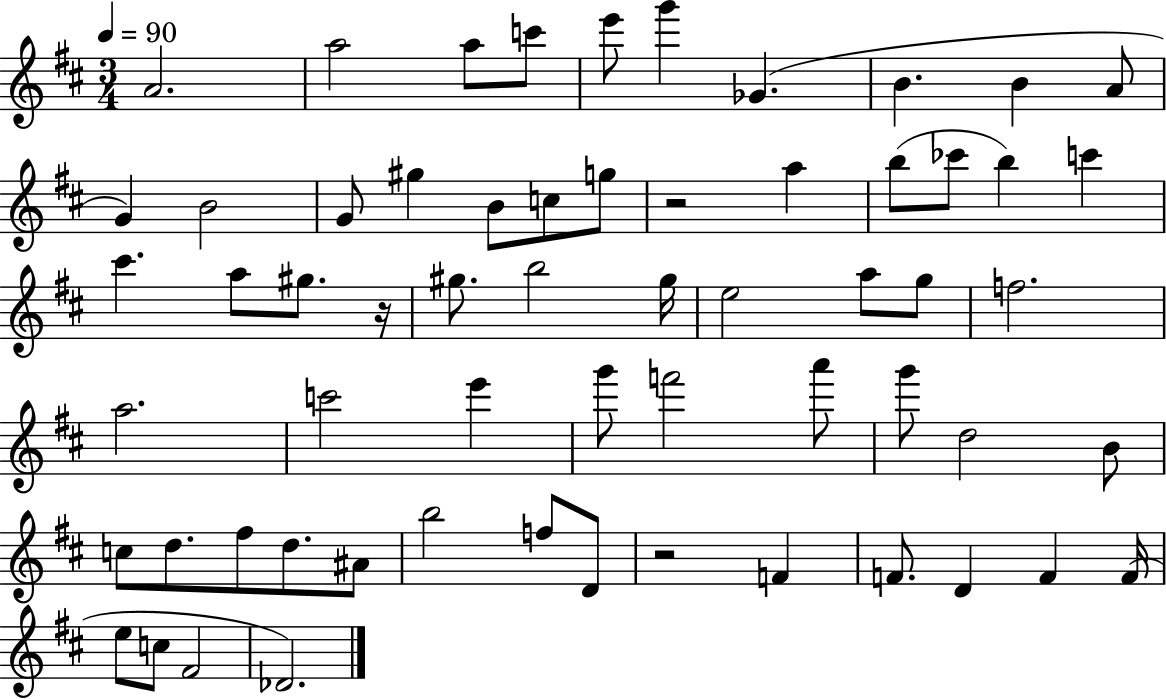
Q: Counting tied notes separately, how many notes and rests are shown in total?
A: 61